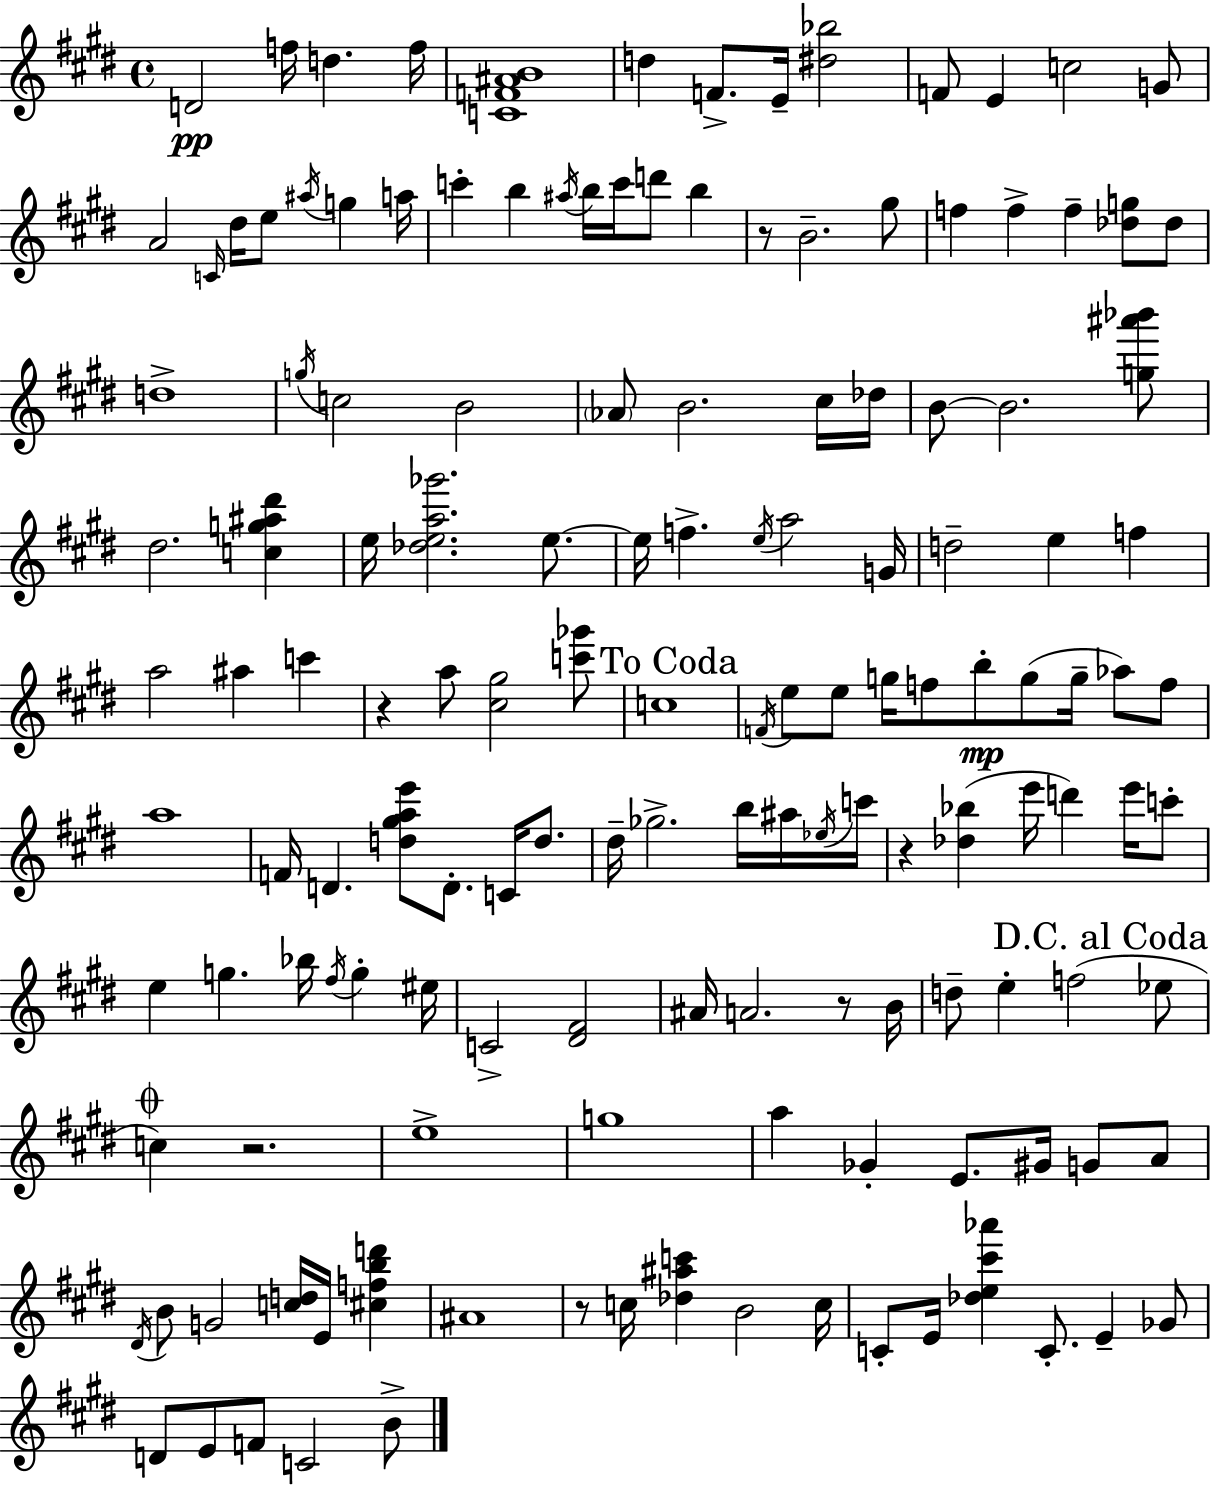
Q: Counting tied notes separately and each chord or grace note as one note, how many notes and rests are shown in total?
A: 145